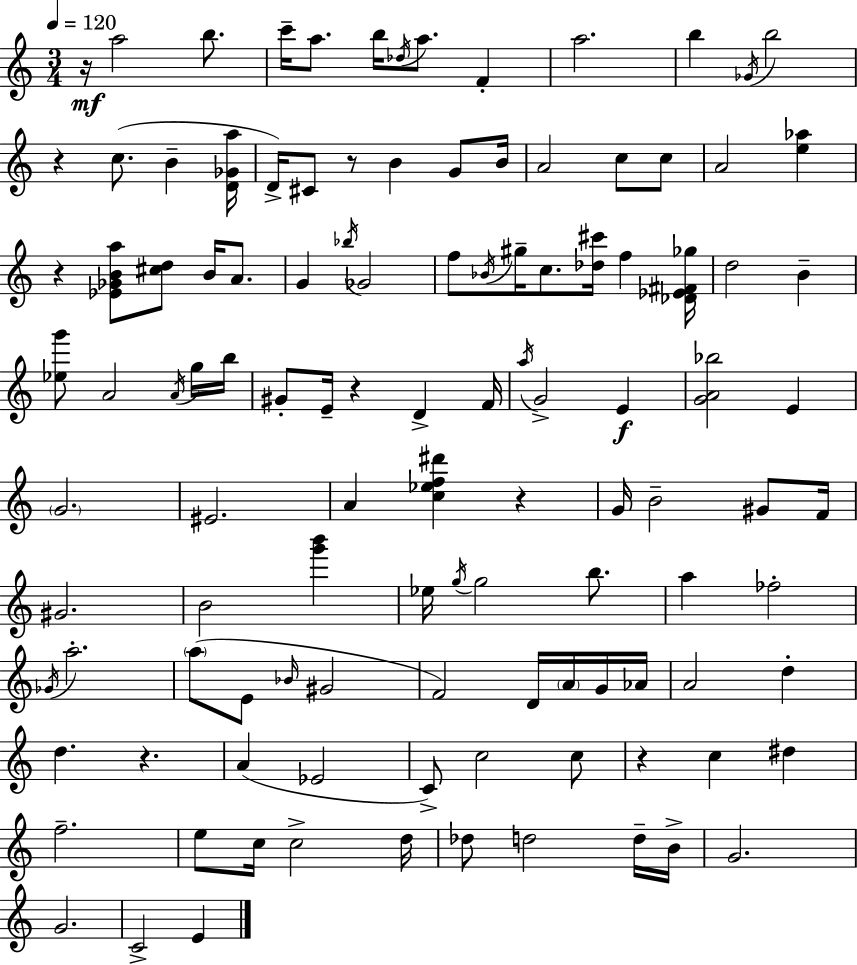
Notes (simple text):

R/s A5/h B5/e. C6/s A5/e. B5/s {Db5/s} A5/e. F4/q A5/h. B5/q {Gb4/s} B5/h R/q C5/e. B4/q [D4,Gb4,A5]/s D4/s C#4/e R/e B4/q G4/e B4/s A4/h C5/e C5/e A4/h [E5,Ab5]/q R/q [Eb4,Gb4,B4,A5]/e [C#5,D5]/e B4/s A4/e. G4/q {Bb5/s} Gb4/h F5/e {Bb4/s} G#5/s C5/e. [Db5,C#6]/s F5/q [Db4,Eb4,F#4,Gb5]/s D5/h B4/q [Eb5,G6]/e A4/h {A4/s} G5/s B5/s G#4/e E4/s R/q D4/q F4/s {A5/s} G4/h E4/q [G4,A4,Bb5]/h E4/q G4/h. E#4/h. A4/q [C5,Eb5,F5,D#6]/q R/q G4/s B4/h G#4/e F4/s G#4/h. B4/h [G6,B6]/q Eb5/s {G5/s} G5/h B5/e. A5/q Fb5/h {Gb4/s} A5/h. A5/e E4/e {Bb4/s} G#4/h F4/h D4/s A4/s G4/s Ab4/s A4/h D5/q D5/q. R/q. A4/q Eb4/h C4/e C5/h C5/e R/q C5/q D#5/q F5/h. E5/e C5/s C5/h D5/s Db5/e D5/h D5/s B4/s G4/h. G4/h. C4/h E4/q